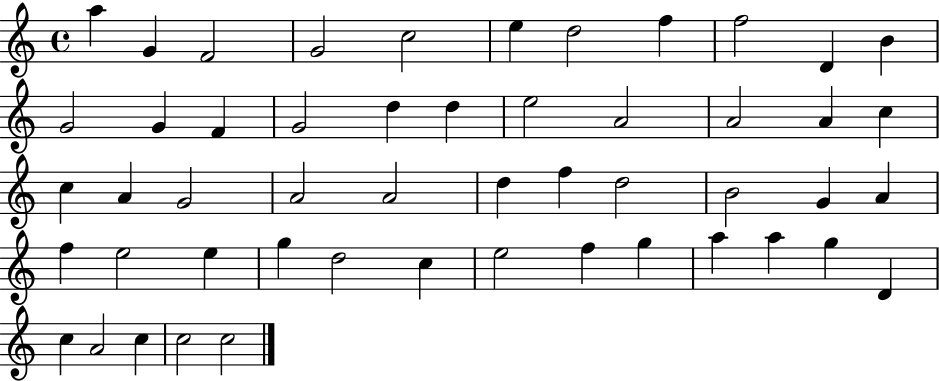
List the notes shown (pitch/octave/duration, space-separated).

A5/q G4/q F4/h G4/h C5/h E5/q D5/h F5/q F5/h D4/q B4/q G4/h G4/q F4/q G4/h D5/q D5/q E5/h A4/h A4/h A4/q C5/q C5/q A4/q G4/h A4/h A4/h D5/q F5/q D5/h B4/h G4/q A4/q F5/q E5/h E5/q G5/q D5/h C5/q E5/h F5/q G5/q A5/q A5/q G5/q D4/q C5/q A4/h C5/q C5/h C5/h